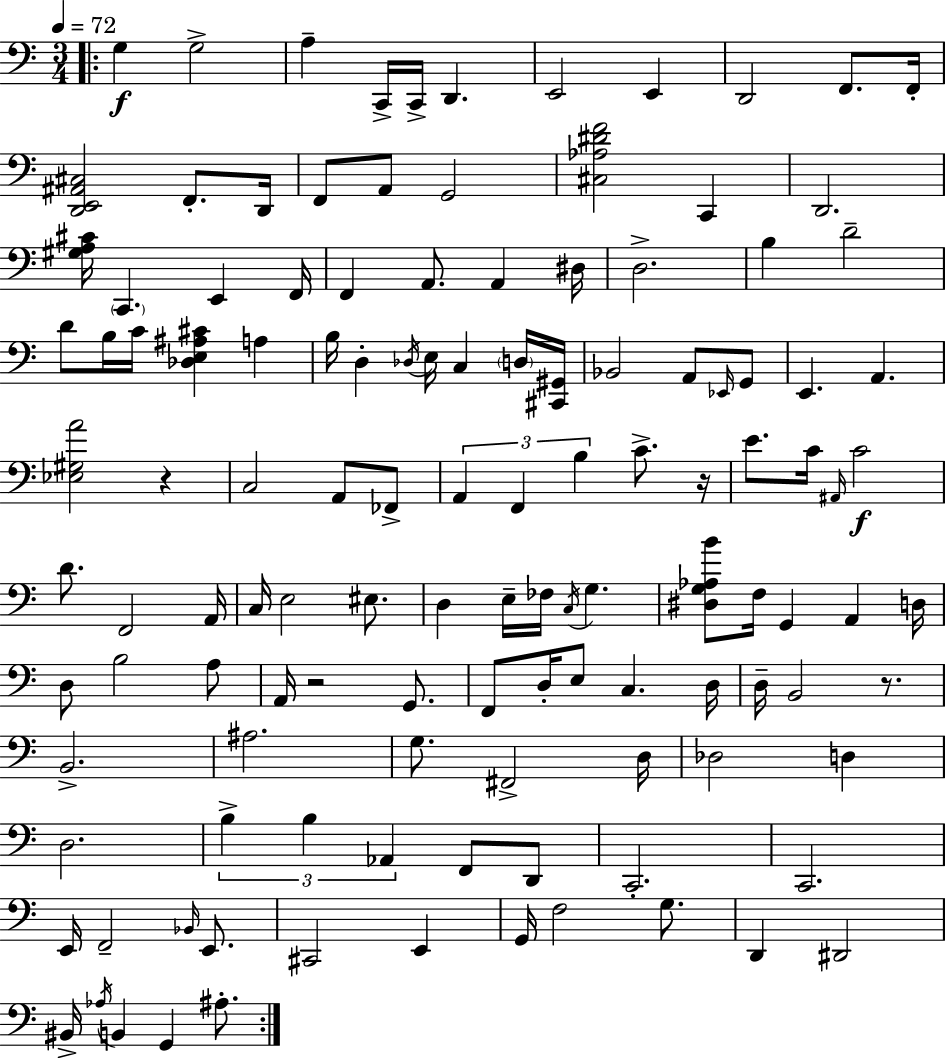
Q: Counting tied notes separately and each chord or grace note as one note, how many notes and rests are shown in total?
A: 124